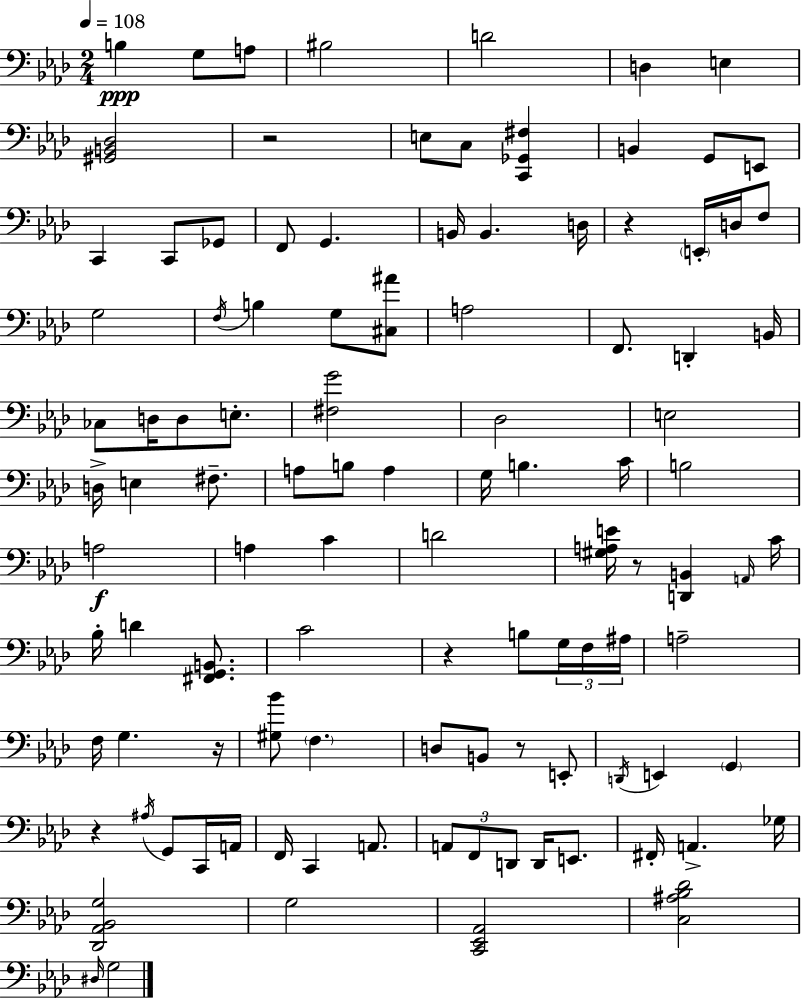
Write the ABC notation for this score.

X:1
T:
M:2/4
L:1/8
Q:1/4=108
K:Fm clef=bass
!ppp!=B,2 G, =A, | ^B,4 | =D4 | =D,2 =E,2 |
[^G,,=B,,D,]4 | z4 | =E, C, [C,,_G,,^F,]2 | =B,,2 G,, =E,, |
C,,2 C,, _G,, | F,, G,,3 | =B,,/2 =B,,3 =D,/2 | z2 .=E,,/2 =D,/2 F, |
G,4 | {/F,/2} =B,2 G, [^C,^A] | =A,4 | F,,3/2 .=D,,2 =B,,/2 |
_C, =D,/2 =D, .=E,3/2 | [^F,G]4 | D,4 | =E,4 |
!accent!=D,/2 =E,2 !tenuto!^F,3/2 | =A, =B, =A,2 | G,/2 =B,3 C/2 | =B,4 |
!f!=A,4 | =A,2 C2 | =D4 | [^G,=A,=E]/2 z [=D,,=B,,]2 {=A,,/2} C/2 |
.B,/2 =D2 [^F,,G,,=B,,]3/2 | C4 | z2 =B, (3G,/2 F,/2 ^A,/2 | !tenuto!=A,4 |
F,/2 G,3 z/2 | [^G,B] F,3 | =D, =B,, z .=E,, | {/=D,,/2} =E,,2 G,,2 |
z2 {/^A,/2} G,, C,,/2 =A,,/2 | F,,/2 C,,2 =A,,3/2 | (3=A,, F,, =D,, =D,,/2 =E,,3/2 | .^F,,/2 !accent!=A,,3 _G,/2 |
[D,,A,,B,,G,]4 | G,4 | [C,,E,,A,,]4 | [C,^A,B,D]4 |
{^D,/2} G,4 |]